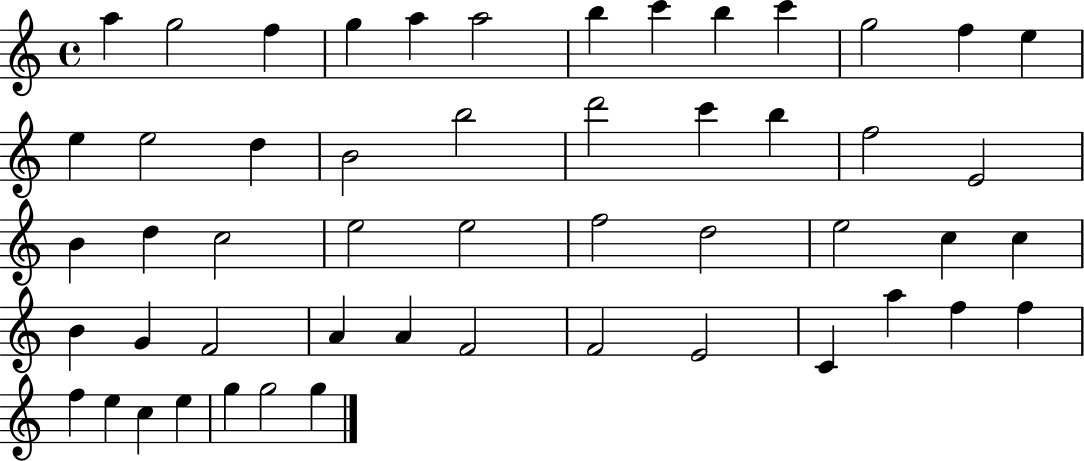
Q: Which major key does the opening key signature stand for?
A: C major